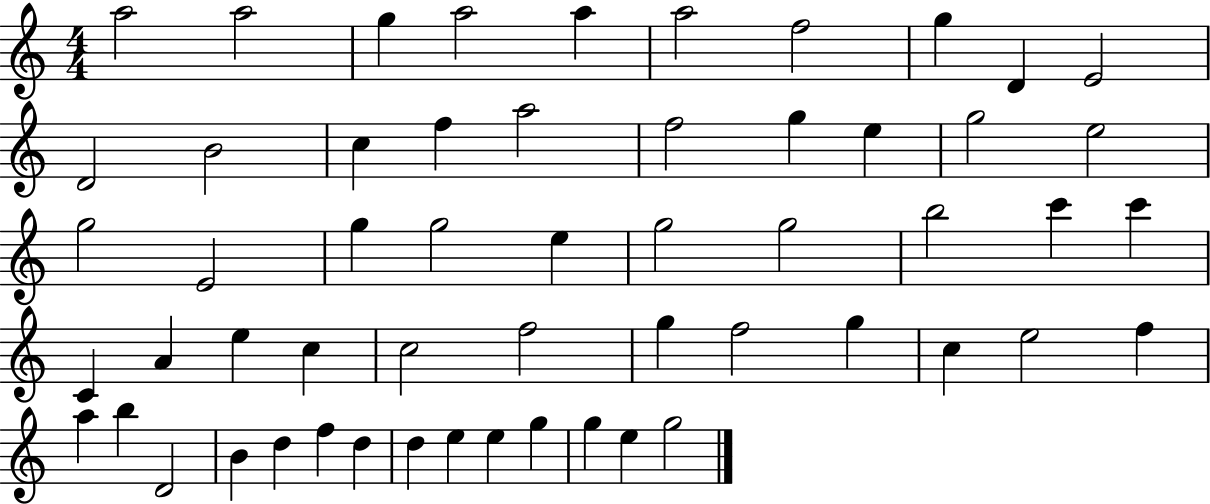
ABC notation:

X:1
T:
M:4/4
L:1/8
K:C
a4 a4 | g2 a4 a2 | a4 f4 | g2 D2 E4 |
D4 B4 | c2 f2 a4 | f4 g2 e2 | g4 e4 |
g4 E4 | g2 g4 e2 | g4 g4 | b4 c'2 c'2 |
C2 A2 e2 c2 | c4 f4 | g2 f4 g2 | c2 e4 f2 |
a2 b2 D4 | B2 d2 f2 d2 | d2 e2 e2 g2 | g2 e2 g4 |]